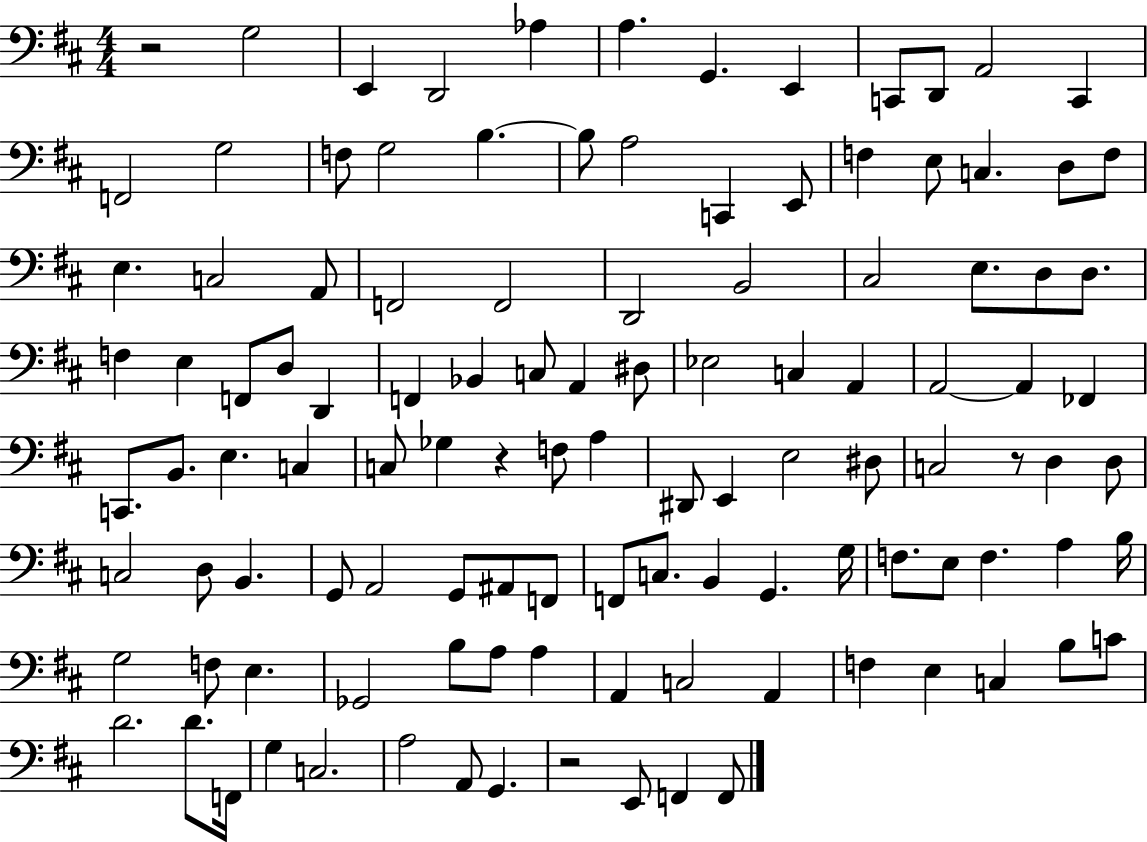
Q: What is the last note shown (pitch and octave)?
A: F2